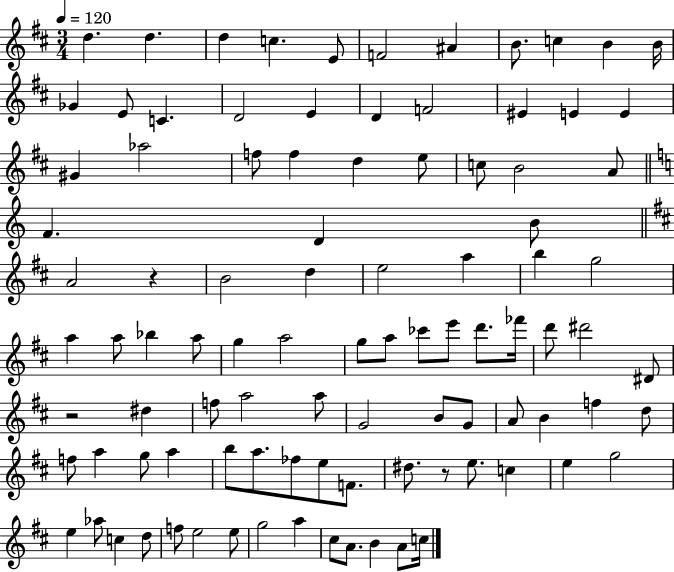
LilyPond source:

{
  \clef treble
  \numericTimeSignature
  \time 3/4
  \key d \major
  \tempo 4 = 120
  d''4. d''4. | d''4 c''4. e'8 | f'2 ais'4 | b'8. c''4 b'4 b'16 | \break ges'4 e'8 c'4. | d'2 e'4 | d'4 f'2 | eis'4 e'4 e'4 | \break gis'4 aes''2 | f''8 f''4 d''4 e''8 | c''8 b'2 a'8 | \bar "||" \break \key c \major f'4. d'4 b'8 | \bar "||" \break \key d \major a'2 r4 | b'2 d''4 | e''2 a''4 | b''4 g''2 | \break a''4 a''8 bes''4 a''8 | g''4 a''2 | g''8 a''8 ces'''8 e'''8 d'''8. fes'''16 | d'''8 dis'''2 dis'8 | \break r2 dis''4 | f''8 a''2 a''8 | g'2 b'8 g'8 | a'8 b'4 f''4 d''8 | \break f''8 a''4 g''8 a''4 | b''8 a''8. fes''8 e''8 f'8. | dis''8. r8 e''8. c''4 | e''4 g''2 | \break e''4 aes''8 c''4 d''8 | f''8 e''2 e''8 | g''2 a''4 | cis''8 a'8. b'4 a'8 c''16 | \break \bar "|."
}